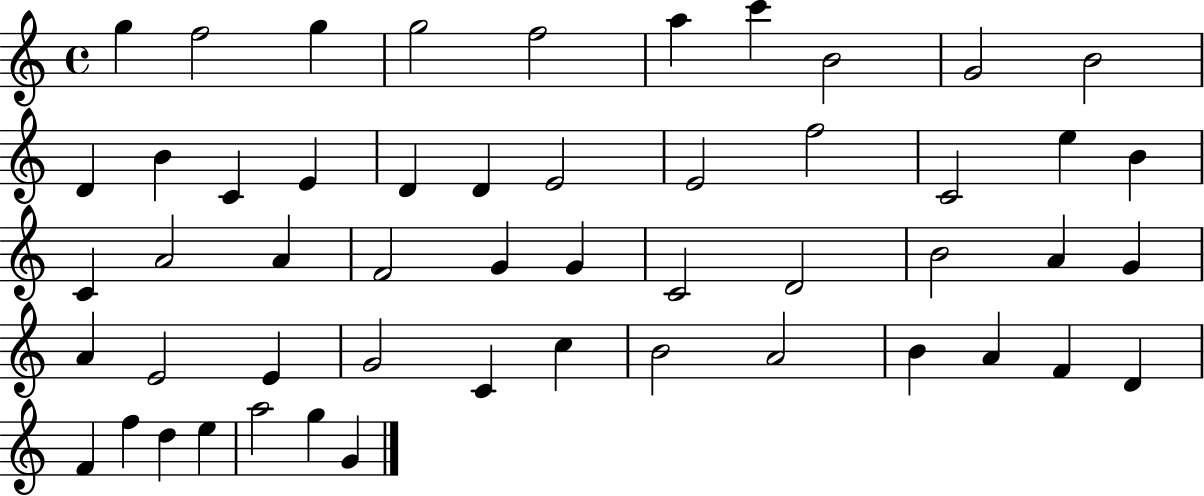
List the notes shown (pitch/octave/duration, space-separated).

G5/q F5/h G5/q G5/h F5/h A5/q C6/q B4/h G4/h B4/h D4/q B4/q C4/q E4/q D4/q D4/q E4/h E4/h F5/h C4/h E5/q B4/q C4/q A4/h A4/q F4/h G4/q G4/q C4/h D4/h B4/h A4/q G4/q A4/q E4/h E4/q G4/h C4/q C5/q B4/h A4/h B4/q A4/q F4/q D4/q F4/q F5/q D5/q E5/q A5/h G5/q G4/q